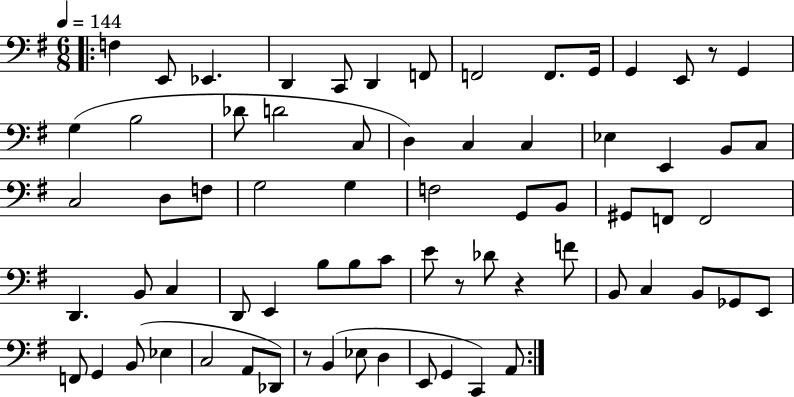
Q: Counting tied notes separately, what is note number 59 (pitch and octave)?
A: Db2